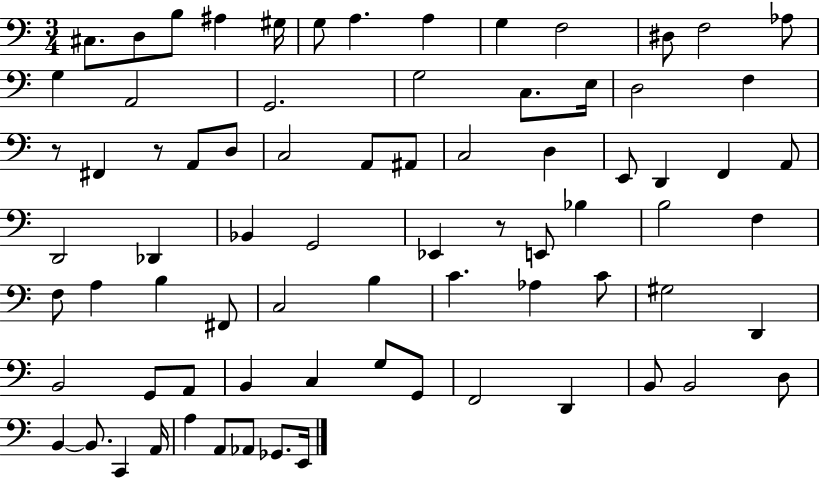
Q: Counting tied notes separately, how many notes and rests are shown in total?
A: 77